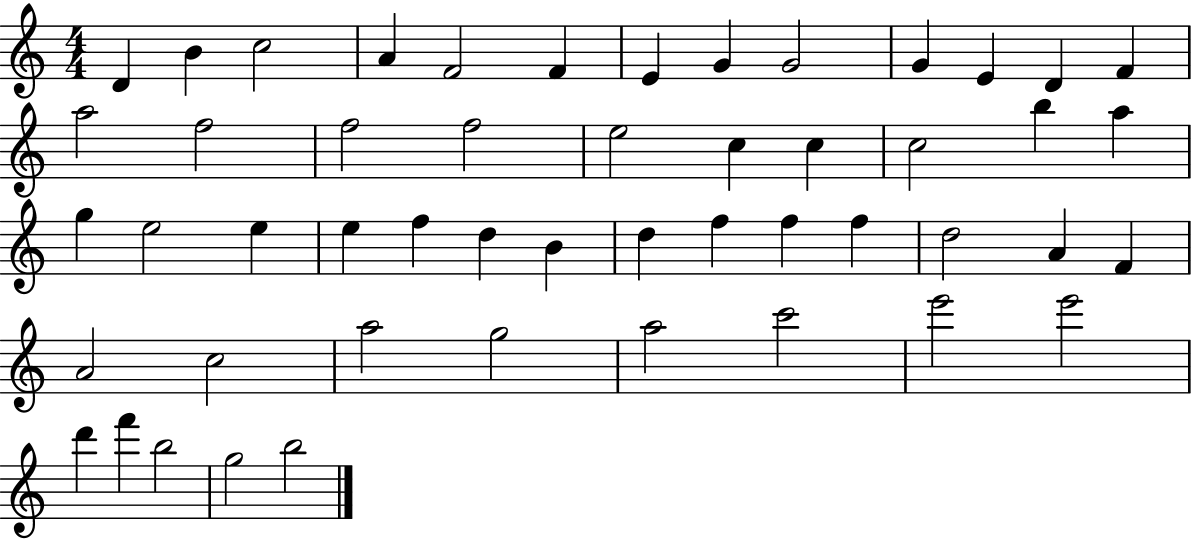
D4/q B4/q C5/h A4/q F4/h F4/q E4/q G4/q G4/h G4/q E4/q D4/q F4/q A5/h F5/h F5/h F5/h E5/h C5/q C5/q C5/h B5/q A5/q G5/q E5/h E5/q E5/q F5/q D5/q B4/q D5/q F5/q F5/q F5/q D5/h A4/q F4/q A4/h C5/h A5/h G5/h A5/h C6/h E6/h E6/h D6/q F6/q B5/h G5/h B5/h